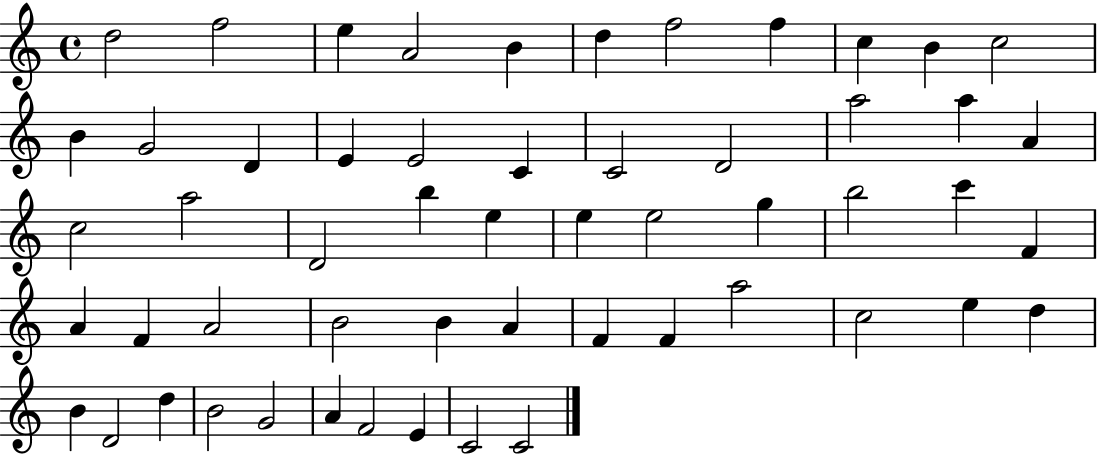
D5/h F5/h E5/q A4/h B4/q D5/q F5/h F5/q C5/q B4/q C5/h B4/q G4/h D4/q E4/q E4/h C4/q C4/h D4/h A5/h A5/q A4/q C5/h A5/h D4/h B5/q E5/q E5/q E5/h G5/q B5/h C6/q F4/q A4/q F4/q A4/h B4/h B4/q A4/q F4/q F4/q A5/h C5/h E5/q D5/q B4/q D4/h D5/q B4/h G4/h A4/q F4/h E4/q C4/h C4/h